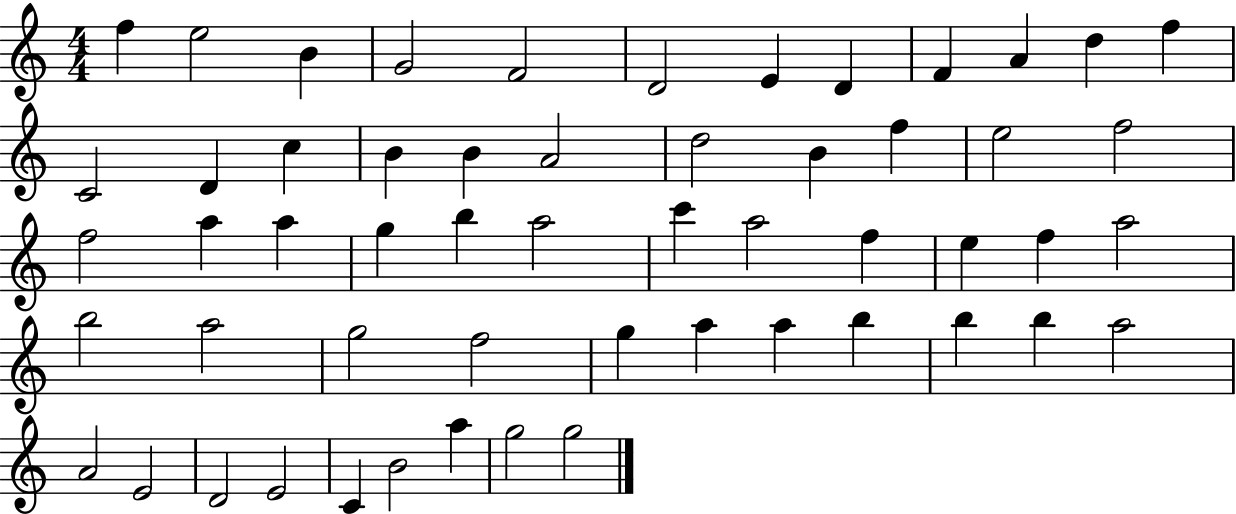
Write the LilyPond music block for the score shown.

{
  \clef treble
  \numericTimeSignature
  \time 4/4
  \key c \major
  f''4 e''2 b'4 | g'2 f'2 | d'2 e'4 d'4 | f'4 a'4 d''4 f''4 | \break c'2 d'4 c''4 | b'4 b'4 a'2 | d''2 b'4 f''4 | e''2 f''2 | \break f''2 a''4 a''4 | g''4 b''4 a''2 | c'''4 a''2 f''4 | e''4 f''4 a''2 | \break b''2 a''2 | g''2 f''2 | g''4 a''4 a''4 b''4 | b''4 b''4 a''2 | \break a'2 e'2 | d'2 e'2 | c'4 b'2 a''4 | g''2 g''2 | \break \bar "|."
}